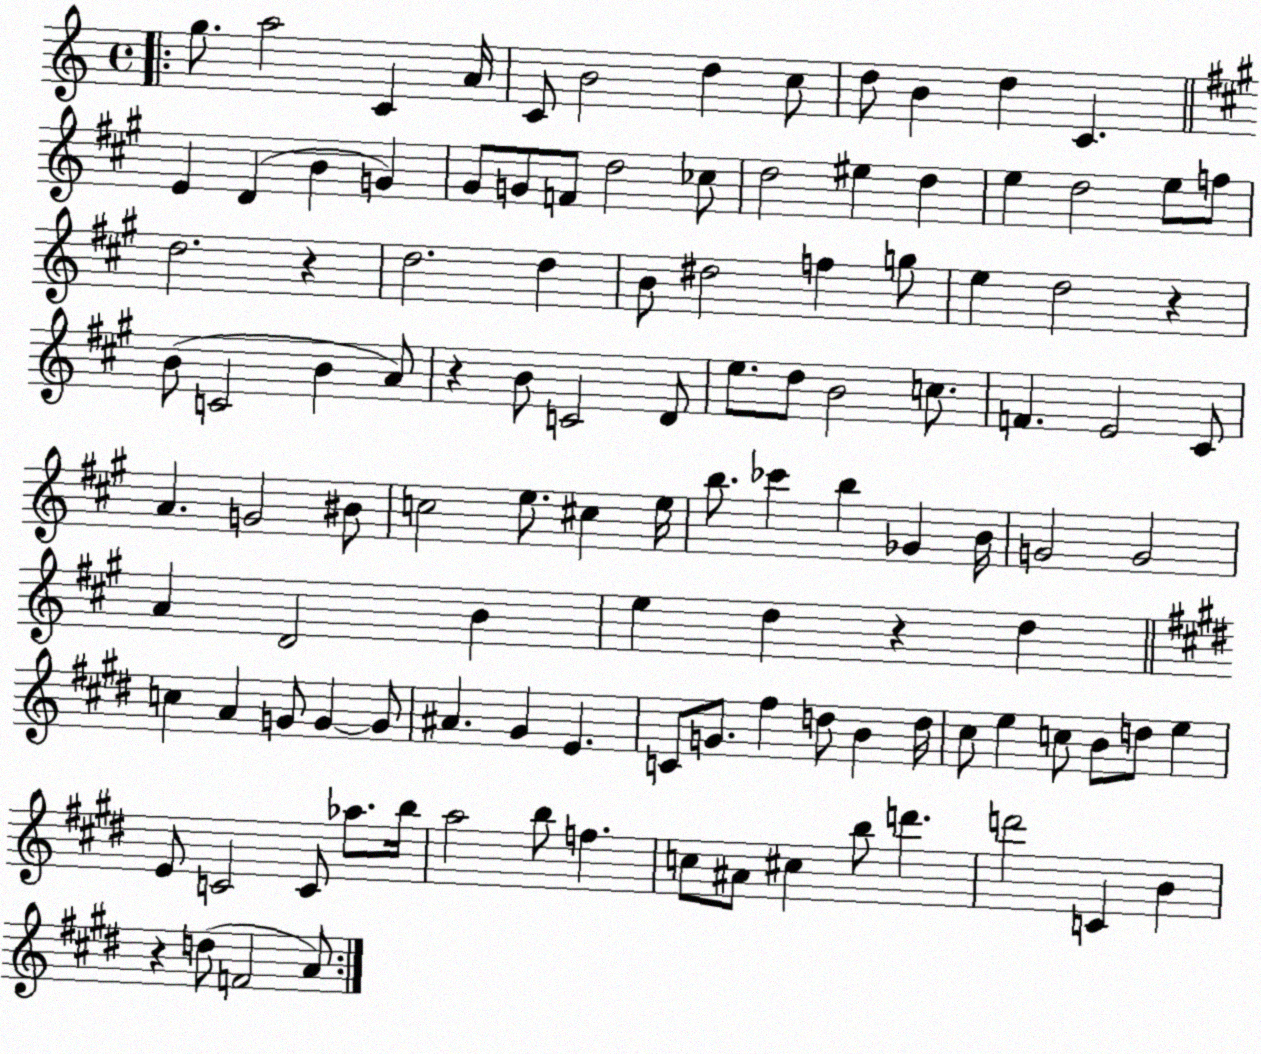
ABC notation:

X:1
T:
M:C
L:1/8
K:C
|: g3/2 a4 C2 A/2 | C B4 d2 c | d B2 d2 C3 ||
K:A
E2 (D2 B2 =G2) | G =G =F d4 _c | d4 ^e2 d2 | e2 d4 e =f |
d6 z2 | d6 d2 | B ^d4 =f2 =g | e2 d4 z2 |
(B =C4 B2 A) | z2 B =C4 D | e3/2 d B4 =c3/2 | =F3 E4 C |
A3 =G4 ^B | =c4 e3/2 ^c2 e/2 | b3/2 _c'2 b2 _G2 B/2 | =G4 =G4 |
A2 D4 B2 | e2 d2 z2 d2 ||
K:E
=c2 A2 =G =G2- =G | ^A3 G2 E3 | =C =G3/2 f2 =d B2 =d/2 | c e2 =c B =d e2 |
E =C4 =C _a3/2 b/2 | a4 b =f3 | =c ^A ^c2 b =d'3 | =d'4 =C2 B2 |
z2 (=d =F4 A) :|